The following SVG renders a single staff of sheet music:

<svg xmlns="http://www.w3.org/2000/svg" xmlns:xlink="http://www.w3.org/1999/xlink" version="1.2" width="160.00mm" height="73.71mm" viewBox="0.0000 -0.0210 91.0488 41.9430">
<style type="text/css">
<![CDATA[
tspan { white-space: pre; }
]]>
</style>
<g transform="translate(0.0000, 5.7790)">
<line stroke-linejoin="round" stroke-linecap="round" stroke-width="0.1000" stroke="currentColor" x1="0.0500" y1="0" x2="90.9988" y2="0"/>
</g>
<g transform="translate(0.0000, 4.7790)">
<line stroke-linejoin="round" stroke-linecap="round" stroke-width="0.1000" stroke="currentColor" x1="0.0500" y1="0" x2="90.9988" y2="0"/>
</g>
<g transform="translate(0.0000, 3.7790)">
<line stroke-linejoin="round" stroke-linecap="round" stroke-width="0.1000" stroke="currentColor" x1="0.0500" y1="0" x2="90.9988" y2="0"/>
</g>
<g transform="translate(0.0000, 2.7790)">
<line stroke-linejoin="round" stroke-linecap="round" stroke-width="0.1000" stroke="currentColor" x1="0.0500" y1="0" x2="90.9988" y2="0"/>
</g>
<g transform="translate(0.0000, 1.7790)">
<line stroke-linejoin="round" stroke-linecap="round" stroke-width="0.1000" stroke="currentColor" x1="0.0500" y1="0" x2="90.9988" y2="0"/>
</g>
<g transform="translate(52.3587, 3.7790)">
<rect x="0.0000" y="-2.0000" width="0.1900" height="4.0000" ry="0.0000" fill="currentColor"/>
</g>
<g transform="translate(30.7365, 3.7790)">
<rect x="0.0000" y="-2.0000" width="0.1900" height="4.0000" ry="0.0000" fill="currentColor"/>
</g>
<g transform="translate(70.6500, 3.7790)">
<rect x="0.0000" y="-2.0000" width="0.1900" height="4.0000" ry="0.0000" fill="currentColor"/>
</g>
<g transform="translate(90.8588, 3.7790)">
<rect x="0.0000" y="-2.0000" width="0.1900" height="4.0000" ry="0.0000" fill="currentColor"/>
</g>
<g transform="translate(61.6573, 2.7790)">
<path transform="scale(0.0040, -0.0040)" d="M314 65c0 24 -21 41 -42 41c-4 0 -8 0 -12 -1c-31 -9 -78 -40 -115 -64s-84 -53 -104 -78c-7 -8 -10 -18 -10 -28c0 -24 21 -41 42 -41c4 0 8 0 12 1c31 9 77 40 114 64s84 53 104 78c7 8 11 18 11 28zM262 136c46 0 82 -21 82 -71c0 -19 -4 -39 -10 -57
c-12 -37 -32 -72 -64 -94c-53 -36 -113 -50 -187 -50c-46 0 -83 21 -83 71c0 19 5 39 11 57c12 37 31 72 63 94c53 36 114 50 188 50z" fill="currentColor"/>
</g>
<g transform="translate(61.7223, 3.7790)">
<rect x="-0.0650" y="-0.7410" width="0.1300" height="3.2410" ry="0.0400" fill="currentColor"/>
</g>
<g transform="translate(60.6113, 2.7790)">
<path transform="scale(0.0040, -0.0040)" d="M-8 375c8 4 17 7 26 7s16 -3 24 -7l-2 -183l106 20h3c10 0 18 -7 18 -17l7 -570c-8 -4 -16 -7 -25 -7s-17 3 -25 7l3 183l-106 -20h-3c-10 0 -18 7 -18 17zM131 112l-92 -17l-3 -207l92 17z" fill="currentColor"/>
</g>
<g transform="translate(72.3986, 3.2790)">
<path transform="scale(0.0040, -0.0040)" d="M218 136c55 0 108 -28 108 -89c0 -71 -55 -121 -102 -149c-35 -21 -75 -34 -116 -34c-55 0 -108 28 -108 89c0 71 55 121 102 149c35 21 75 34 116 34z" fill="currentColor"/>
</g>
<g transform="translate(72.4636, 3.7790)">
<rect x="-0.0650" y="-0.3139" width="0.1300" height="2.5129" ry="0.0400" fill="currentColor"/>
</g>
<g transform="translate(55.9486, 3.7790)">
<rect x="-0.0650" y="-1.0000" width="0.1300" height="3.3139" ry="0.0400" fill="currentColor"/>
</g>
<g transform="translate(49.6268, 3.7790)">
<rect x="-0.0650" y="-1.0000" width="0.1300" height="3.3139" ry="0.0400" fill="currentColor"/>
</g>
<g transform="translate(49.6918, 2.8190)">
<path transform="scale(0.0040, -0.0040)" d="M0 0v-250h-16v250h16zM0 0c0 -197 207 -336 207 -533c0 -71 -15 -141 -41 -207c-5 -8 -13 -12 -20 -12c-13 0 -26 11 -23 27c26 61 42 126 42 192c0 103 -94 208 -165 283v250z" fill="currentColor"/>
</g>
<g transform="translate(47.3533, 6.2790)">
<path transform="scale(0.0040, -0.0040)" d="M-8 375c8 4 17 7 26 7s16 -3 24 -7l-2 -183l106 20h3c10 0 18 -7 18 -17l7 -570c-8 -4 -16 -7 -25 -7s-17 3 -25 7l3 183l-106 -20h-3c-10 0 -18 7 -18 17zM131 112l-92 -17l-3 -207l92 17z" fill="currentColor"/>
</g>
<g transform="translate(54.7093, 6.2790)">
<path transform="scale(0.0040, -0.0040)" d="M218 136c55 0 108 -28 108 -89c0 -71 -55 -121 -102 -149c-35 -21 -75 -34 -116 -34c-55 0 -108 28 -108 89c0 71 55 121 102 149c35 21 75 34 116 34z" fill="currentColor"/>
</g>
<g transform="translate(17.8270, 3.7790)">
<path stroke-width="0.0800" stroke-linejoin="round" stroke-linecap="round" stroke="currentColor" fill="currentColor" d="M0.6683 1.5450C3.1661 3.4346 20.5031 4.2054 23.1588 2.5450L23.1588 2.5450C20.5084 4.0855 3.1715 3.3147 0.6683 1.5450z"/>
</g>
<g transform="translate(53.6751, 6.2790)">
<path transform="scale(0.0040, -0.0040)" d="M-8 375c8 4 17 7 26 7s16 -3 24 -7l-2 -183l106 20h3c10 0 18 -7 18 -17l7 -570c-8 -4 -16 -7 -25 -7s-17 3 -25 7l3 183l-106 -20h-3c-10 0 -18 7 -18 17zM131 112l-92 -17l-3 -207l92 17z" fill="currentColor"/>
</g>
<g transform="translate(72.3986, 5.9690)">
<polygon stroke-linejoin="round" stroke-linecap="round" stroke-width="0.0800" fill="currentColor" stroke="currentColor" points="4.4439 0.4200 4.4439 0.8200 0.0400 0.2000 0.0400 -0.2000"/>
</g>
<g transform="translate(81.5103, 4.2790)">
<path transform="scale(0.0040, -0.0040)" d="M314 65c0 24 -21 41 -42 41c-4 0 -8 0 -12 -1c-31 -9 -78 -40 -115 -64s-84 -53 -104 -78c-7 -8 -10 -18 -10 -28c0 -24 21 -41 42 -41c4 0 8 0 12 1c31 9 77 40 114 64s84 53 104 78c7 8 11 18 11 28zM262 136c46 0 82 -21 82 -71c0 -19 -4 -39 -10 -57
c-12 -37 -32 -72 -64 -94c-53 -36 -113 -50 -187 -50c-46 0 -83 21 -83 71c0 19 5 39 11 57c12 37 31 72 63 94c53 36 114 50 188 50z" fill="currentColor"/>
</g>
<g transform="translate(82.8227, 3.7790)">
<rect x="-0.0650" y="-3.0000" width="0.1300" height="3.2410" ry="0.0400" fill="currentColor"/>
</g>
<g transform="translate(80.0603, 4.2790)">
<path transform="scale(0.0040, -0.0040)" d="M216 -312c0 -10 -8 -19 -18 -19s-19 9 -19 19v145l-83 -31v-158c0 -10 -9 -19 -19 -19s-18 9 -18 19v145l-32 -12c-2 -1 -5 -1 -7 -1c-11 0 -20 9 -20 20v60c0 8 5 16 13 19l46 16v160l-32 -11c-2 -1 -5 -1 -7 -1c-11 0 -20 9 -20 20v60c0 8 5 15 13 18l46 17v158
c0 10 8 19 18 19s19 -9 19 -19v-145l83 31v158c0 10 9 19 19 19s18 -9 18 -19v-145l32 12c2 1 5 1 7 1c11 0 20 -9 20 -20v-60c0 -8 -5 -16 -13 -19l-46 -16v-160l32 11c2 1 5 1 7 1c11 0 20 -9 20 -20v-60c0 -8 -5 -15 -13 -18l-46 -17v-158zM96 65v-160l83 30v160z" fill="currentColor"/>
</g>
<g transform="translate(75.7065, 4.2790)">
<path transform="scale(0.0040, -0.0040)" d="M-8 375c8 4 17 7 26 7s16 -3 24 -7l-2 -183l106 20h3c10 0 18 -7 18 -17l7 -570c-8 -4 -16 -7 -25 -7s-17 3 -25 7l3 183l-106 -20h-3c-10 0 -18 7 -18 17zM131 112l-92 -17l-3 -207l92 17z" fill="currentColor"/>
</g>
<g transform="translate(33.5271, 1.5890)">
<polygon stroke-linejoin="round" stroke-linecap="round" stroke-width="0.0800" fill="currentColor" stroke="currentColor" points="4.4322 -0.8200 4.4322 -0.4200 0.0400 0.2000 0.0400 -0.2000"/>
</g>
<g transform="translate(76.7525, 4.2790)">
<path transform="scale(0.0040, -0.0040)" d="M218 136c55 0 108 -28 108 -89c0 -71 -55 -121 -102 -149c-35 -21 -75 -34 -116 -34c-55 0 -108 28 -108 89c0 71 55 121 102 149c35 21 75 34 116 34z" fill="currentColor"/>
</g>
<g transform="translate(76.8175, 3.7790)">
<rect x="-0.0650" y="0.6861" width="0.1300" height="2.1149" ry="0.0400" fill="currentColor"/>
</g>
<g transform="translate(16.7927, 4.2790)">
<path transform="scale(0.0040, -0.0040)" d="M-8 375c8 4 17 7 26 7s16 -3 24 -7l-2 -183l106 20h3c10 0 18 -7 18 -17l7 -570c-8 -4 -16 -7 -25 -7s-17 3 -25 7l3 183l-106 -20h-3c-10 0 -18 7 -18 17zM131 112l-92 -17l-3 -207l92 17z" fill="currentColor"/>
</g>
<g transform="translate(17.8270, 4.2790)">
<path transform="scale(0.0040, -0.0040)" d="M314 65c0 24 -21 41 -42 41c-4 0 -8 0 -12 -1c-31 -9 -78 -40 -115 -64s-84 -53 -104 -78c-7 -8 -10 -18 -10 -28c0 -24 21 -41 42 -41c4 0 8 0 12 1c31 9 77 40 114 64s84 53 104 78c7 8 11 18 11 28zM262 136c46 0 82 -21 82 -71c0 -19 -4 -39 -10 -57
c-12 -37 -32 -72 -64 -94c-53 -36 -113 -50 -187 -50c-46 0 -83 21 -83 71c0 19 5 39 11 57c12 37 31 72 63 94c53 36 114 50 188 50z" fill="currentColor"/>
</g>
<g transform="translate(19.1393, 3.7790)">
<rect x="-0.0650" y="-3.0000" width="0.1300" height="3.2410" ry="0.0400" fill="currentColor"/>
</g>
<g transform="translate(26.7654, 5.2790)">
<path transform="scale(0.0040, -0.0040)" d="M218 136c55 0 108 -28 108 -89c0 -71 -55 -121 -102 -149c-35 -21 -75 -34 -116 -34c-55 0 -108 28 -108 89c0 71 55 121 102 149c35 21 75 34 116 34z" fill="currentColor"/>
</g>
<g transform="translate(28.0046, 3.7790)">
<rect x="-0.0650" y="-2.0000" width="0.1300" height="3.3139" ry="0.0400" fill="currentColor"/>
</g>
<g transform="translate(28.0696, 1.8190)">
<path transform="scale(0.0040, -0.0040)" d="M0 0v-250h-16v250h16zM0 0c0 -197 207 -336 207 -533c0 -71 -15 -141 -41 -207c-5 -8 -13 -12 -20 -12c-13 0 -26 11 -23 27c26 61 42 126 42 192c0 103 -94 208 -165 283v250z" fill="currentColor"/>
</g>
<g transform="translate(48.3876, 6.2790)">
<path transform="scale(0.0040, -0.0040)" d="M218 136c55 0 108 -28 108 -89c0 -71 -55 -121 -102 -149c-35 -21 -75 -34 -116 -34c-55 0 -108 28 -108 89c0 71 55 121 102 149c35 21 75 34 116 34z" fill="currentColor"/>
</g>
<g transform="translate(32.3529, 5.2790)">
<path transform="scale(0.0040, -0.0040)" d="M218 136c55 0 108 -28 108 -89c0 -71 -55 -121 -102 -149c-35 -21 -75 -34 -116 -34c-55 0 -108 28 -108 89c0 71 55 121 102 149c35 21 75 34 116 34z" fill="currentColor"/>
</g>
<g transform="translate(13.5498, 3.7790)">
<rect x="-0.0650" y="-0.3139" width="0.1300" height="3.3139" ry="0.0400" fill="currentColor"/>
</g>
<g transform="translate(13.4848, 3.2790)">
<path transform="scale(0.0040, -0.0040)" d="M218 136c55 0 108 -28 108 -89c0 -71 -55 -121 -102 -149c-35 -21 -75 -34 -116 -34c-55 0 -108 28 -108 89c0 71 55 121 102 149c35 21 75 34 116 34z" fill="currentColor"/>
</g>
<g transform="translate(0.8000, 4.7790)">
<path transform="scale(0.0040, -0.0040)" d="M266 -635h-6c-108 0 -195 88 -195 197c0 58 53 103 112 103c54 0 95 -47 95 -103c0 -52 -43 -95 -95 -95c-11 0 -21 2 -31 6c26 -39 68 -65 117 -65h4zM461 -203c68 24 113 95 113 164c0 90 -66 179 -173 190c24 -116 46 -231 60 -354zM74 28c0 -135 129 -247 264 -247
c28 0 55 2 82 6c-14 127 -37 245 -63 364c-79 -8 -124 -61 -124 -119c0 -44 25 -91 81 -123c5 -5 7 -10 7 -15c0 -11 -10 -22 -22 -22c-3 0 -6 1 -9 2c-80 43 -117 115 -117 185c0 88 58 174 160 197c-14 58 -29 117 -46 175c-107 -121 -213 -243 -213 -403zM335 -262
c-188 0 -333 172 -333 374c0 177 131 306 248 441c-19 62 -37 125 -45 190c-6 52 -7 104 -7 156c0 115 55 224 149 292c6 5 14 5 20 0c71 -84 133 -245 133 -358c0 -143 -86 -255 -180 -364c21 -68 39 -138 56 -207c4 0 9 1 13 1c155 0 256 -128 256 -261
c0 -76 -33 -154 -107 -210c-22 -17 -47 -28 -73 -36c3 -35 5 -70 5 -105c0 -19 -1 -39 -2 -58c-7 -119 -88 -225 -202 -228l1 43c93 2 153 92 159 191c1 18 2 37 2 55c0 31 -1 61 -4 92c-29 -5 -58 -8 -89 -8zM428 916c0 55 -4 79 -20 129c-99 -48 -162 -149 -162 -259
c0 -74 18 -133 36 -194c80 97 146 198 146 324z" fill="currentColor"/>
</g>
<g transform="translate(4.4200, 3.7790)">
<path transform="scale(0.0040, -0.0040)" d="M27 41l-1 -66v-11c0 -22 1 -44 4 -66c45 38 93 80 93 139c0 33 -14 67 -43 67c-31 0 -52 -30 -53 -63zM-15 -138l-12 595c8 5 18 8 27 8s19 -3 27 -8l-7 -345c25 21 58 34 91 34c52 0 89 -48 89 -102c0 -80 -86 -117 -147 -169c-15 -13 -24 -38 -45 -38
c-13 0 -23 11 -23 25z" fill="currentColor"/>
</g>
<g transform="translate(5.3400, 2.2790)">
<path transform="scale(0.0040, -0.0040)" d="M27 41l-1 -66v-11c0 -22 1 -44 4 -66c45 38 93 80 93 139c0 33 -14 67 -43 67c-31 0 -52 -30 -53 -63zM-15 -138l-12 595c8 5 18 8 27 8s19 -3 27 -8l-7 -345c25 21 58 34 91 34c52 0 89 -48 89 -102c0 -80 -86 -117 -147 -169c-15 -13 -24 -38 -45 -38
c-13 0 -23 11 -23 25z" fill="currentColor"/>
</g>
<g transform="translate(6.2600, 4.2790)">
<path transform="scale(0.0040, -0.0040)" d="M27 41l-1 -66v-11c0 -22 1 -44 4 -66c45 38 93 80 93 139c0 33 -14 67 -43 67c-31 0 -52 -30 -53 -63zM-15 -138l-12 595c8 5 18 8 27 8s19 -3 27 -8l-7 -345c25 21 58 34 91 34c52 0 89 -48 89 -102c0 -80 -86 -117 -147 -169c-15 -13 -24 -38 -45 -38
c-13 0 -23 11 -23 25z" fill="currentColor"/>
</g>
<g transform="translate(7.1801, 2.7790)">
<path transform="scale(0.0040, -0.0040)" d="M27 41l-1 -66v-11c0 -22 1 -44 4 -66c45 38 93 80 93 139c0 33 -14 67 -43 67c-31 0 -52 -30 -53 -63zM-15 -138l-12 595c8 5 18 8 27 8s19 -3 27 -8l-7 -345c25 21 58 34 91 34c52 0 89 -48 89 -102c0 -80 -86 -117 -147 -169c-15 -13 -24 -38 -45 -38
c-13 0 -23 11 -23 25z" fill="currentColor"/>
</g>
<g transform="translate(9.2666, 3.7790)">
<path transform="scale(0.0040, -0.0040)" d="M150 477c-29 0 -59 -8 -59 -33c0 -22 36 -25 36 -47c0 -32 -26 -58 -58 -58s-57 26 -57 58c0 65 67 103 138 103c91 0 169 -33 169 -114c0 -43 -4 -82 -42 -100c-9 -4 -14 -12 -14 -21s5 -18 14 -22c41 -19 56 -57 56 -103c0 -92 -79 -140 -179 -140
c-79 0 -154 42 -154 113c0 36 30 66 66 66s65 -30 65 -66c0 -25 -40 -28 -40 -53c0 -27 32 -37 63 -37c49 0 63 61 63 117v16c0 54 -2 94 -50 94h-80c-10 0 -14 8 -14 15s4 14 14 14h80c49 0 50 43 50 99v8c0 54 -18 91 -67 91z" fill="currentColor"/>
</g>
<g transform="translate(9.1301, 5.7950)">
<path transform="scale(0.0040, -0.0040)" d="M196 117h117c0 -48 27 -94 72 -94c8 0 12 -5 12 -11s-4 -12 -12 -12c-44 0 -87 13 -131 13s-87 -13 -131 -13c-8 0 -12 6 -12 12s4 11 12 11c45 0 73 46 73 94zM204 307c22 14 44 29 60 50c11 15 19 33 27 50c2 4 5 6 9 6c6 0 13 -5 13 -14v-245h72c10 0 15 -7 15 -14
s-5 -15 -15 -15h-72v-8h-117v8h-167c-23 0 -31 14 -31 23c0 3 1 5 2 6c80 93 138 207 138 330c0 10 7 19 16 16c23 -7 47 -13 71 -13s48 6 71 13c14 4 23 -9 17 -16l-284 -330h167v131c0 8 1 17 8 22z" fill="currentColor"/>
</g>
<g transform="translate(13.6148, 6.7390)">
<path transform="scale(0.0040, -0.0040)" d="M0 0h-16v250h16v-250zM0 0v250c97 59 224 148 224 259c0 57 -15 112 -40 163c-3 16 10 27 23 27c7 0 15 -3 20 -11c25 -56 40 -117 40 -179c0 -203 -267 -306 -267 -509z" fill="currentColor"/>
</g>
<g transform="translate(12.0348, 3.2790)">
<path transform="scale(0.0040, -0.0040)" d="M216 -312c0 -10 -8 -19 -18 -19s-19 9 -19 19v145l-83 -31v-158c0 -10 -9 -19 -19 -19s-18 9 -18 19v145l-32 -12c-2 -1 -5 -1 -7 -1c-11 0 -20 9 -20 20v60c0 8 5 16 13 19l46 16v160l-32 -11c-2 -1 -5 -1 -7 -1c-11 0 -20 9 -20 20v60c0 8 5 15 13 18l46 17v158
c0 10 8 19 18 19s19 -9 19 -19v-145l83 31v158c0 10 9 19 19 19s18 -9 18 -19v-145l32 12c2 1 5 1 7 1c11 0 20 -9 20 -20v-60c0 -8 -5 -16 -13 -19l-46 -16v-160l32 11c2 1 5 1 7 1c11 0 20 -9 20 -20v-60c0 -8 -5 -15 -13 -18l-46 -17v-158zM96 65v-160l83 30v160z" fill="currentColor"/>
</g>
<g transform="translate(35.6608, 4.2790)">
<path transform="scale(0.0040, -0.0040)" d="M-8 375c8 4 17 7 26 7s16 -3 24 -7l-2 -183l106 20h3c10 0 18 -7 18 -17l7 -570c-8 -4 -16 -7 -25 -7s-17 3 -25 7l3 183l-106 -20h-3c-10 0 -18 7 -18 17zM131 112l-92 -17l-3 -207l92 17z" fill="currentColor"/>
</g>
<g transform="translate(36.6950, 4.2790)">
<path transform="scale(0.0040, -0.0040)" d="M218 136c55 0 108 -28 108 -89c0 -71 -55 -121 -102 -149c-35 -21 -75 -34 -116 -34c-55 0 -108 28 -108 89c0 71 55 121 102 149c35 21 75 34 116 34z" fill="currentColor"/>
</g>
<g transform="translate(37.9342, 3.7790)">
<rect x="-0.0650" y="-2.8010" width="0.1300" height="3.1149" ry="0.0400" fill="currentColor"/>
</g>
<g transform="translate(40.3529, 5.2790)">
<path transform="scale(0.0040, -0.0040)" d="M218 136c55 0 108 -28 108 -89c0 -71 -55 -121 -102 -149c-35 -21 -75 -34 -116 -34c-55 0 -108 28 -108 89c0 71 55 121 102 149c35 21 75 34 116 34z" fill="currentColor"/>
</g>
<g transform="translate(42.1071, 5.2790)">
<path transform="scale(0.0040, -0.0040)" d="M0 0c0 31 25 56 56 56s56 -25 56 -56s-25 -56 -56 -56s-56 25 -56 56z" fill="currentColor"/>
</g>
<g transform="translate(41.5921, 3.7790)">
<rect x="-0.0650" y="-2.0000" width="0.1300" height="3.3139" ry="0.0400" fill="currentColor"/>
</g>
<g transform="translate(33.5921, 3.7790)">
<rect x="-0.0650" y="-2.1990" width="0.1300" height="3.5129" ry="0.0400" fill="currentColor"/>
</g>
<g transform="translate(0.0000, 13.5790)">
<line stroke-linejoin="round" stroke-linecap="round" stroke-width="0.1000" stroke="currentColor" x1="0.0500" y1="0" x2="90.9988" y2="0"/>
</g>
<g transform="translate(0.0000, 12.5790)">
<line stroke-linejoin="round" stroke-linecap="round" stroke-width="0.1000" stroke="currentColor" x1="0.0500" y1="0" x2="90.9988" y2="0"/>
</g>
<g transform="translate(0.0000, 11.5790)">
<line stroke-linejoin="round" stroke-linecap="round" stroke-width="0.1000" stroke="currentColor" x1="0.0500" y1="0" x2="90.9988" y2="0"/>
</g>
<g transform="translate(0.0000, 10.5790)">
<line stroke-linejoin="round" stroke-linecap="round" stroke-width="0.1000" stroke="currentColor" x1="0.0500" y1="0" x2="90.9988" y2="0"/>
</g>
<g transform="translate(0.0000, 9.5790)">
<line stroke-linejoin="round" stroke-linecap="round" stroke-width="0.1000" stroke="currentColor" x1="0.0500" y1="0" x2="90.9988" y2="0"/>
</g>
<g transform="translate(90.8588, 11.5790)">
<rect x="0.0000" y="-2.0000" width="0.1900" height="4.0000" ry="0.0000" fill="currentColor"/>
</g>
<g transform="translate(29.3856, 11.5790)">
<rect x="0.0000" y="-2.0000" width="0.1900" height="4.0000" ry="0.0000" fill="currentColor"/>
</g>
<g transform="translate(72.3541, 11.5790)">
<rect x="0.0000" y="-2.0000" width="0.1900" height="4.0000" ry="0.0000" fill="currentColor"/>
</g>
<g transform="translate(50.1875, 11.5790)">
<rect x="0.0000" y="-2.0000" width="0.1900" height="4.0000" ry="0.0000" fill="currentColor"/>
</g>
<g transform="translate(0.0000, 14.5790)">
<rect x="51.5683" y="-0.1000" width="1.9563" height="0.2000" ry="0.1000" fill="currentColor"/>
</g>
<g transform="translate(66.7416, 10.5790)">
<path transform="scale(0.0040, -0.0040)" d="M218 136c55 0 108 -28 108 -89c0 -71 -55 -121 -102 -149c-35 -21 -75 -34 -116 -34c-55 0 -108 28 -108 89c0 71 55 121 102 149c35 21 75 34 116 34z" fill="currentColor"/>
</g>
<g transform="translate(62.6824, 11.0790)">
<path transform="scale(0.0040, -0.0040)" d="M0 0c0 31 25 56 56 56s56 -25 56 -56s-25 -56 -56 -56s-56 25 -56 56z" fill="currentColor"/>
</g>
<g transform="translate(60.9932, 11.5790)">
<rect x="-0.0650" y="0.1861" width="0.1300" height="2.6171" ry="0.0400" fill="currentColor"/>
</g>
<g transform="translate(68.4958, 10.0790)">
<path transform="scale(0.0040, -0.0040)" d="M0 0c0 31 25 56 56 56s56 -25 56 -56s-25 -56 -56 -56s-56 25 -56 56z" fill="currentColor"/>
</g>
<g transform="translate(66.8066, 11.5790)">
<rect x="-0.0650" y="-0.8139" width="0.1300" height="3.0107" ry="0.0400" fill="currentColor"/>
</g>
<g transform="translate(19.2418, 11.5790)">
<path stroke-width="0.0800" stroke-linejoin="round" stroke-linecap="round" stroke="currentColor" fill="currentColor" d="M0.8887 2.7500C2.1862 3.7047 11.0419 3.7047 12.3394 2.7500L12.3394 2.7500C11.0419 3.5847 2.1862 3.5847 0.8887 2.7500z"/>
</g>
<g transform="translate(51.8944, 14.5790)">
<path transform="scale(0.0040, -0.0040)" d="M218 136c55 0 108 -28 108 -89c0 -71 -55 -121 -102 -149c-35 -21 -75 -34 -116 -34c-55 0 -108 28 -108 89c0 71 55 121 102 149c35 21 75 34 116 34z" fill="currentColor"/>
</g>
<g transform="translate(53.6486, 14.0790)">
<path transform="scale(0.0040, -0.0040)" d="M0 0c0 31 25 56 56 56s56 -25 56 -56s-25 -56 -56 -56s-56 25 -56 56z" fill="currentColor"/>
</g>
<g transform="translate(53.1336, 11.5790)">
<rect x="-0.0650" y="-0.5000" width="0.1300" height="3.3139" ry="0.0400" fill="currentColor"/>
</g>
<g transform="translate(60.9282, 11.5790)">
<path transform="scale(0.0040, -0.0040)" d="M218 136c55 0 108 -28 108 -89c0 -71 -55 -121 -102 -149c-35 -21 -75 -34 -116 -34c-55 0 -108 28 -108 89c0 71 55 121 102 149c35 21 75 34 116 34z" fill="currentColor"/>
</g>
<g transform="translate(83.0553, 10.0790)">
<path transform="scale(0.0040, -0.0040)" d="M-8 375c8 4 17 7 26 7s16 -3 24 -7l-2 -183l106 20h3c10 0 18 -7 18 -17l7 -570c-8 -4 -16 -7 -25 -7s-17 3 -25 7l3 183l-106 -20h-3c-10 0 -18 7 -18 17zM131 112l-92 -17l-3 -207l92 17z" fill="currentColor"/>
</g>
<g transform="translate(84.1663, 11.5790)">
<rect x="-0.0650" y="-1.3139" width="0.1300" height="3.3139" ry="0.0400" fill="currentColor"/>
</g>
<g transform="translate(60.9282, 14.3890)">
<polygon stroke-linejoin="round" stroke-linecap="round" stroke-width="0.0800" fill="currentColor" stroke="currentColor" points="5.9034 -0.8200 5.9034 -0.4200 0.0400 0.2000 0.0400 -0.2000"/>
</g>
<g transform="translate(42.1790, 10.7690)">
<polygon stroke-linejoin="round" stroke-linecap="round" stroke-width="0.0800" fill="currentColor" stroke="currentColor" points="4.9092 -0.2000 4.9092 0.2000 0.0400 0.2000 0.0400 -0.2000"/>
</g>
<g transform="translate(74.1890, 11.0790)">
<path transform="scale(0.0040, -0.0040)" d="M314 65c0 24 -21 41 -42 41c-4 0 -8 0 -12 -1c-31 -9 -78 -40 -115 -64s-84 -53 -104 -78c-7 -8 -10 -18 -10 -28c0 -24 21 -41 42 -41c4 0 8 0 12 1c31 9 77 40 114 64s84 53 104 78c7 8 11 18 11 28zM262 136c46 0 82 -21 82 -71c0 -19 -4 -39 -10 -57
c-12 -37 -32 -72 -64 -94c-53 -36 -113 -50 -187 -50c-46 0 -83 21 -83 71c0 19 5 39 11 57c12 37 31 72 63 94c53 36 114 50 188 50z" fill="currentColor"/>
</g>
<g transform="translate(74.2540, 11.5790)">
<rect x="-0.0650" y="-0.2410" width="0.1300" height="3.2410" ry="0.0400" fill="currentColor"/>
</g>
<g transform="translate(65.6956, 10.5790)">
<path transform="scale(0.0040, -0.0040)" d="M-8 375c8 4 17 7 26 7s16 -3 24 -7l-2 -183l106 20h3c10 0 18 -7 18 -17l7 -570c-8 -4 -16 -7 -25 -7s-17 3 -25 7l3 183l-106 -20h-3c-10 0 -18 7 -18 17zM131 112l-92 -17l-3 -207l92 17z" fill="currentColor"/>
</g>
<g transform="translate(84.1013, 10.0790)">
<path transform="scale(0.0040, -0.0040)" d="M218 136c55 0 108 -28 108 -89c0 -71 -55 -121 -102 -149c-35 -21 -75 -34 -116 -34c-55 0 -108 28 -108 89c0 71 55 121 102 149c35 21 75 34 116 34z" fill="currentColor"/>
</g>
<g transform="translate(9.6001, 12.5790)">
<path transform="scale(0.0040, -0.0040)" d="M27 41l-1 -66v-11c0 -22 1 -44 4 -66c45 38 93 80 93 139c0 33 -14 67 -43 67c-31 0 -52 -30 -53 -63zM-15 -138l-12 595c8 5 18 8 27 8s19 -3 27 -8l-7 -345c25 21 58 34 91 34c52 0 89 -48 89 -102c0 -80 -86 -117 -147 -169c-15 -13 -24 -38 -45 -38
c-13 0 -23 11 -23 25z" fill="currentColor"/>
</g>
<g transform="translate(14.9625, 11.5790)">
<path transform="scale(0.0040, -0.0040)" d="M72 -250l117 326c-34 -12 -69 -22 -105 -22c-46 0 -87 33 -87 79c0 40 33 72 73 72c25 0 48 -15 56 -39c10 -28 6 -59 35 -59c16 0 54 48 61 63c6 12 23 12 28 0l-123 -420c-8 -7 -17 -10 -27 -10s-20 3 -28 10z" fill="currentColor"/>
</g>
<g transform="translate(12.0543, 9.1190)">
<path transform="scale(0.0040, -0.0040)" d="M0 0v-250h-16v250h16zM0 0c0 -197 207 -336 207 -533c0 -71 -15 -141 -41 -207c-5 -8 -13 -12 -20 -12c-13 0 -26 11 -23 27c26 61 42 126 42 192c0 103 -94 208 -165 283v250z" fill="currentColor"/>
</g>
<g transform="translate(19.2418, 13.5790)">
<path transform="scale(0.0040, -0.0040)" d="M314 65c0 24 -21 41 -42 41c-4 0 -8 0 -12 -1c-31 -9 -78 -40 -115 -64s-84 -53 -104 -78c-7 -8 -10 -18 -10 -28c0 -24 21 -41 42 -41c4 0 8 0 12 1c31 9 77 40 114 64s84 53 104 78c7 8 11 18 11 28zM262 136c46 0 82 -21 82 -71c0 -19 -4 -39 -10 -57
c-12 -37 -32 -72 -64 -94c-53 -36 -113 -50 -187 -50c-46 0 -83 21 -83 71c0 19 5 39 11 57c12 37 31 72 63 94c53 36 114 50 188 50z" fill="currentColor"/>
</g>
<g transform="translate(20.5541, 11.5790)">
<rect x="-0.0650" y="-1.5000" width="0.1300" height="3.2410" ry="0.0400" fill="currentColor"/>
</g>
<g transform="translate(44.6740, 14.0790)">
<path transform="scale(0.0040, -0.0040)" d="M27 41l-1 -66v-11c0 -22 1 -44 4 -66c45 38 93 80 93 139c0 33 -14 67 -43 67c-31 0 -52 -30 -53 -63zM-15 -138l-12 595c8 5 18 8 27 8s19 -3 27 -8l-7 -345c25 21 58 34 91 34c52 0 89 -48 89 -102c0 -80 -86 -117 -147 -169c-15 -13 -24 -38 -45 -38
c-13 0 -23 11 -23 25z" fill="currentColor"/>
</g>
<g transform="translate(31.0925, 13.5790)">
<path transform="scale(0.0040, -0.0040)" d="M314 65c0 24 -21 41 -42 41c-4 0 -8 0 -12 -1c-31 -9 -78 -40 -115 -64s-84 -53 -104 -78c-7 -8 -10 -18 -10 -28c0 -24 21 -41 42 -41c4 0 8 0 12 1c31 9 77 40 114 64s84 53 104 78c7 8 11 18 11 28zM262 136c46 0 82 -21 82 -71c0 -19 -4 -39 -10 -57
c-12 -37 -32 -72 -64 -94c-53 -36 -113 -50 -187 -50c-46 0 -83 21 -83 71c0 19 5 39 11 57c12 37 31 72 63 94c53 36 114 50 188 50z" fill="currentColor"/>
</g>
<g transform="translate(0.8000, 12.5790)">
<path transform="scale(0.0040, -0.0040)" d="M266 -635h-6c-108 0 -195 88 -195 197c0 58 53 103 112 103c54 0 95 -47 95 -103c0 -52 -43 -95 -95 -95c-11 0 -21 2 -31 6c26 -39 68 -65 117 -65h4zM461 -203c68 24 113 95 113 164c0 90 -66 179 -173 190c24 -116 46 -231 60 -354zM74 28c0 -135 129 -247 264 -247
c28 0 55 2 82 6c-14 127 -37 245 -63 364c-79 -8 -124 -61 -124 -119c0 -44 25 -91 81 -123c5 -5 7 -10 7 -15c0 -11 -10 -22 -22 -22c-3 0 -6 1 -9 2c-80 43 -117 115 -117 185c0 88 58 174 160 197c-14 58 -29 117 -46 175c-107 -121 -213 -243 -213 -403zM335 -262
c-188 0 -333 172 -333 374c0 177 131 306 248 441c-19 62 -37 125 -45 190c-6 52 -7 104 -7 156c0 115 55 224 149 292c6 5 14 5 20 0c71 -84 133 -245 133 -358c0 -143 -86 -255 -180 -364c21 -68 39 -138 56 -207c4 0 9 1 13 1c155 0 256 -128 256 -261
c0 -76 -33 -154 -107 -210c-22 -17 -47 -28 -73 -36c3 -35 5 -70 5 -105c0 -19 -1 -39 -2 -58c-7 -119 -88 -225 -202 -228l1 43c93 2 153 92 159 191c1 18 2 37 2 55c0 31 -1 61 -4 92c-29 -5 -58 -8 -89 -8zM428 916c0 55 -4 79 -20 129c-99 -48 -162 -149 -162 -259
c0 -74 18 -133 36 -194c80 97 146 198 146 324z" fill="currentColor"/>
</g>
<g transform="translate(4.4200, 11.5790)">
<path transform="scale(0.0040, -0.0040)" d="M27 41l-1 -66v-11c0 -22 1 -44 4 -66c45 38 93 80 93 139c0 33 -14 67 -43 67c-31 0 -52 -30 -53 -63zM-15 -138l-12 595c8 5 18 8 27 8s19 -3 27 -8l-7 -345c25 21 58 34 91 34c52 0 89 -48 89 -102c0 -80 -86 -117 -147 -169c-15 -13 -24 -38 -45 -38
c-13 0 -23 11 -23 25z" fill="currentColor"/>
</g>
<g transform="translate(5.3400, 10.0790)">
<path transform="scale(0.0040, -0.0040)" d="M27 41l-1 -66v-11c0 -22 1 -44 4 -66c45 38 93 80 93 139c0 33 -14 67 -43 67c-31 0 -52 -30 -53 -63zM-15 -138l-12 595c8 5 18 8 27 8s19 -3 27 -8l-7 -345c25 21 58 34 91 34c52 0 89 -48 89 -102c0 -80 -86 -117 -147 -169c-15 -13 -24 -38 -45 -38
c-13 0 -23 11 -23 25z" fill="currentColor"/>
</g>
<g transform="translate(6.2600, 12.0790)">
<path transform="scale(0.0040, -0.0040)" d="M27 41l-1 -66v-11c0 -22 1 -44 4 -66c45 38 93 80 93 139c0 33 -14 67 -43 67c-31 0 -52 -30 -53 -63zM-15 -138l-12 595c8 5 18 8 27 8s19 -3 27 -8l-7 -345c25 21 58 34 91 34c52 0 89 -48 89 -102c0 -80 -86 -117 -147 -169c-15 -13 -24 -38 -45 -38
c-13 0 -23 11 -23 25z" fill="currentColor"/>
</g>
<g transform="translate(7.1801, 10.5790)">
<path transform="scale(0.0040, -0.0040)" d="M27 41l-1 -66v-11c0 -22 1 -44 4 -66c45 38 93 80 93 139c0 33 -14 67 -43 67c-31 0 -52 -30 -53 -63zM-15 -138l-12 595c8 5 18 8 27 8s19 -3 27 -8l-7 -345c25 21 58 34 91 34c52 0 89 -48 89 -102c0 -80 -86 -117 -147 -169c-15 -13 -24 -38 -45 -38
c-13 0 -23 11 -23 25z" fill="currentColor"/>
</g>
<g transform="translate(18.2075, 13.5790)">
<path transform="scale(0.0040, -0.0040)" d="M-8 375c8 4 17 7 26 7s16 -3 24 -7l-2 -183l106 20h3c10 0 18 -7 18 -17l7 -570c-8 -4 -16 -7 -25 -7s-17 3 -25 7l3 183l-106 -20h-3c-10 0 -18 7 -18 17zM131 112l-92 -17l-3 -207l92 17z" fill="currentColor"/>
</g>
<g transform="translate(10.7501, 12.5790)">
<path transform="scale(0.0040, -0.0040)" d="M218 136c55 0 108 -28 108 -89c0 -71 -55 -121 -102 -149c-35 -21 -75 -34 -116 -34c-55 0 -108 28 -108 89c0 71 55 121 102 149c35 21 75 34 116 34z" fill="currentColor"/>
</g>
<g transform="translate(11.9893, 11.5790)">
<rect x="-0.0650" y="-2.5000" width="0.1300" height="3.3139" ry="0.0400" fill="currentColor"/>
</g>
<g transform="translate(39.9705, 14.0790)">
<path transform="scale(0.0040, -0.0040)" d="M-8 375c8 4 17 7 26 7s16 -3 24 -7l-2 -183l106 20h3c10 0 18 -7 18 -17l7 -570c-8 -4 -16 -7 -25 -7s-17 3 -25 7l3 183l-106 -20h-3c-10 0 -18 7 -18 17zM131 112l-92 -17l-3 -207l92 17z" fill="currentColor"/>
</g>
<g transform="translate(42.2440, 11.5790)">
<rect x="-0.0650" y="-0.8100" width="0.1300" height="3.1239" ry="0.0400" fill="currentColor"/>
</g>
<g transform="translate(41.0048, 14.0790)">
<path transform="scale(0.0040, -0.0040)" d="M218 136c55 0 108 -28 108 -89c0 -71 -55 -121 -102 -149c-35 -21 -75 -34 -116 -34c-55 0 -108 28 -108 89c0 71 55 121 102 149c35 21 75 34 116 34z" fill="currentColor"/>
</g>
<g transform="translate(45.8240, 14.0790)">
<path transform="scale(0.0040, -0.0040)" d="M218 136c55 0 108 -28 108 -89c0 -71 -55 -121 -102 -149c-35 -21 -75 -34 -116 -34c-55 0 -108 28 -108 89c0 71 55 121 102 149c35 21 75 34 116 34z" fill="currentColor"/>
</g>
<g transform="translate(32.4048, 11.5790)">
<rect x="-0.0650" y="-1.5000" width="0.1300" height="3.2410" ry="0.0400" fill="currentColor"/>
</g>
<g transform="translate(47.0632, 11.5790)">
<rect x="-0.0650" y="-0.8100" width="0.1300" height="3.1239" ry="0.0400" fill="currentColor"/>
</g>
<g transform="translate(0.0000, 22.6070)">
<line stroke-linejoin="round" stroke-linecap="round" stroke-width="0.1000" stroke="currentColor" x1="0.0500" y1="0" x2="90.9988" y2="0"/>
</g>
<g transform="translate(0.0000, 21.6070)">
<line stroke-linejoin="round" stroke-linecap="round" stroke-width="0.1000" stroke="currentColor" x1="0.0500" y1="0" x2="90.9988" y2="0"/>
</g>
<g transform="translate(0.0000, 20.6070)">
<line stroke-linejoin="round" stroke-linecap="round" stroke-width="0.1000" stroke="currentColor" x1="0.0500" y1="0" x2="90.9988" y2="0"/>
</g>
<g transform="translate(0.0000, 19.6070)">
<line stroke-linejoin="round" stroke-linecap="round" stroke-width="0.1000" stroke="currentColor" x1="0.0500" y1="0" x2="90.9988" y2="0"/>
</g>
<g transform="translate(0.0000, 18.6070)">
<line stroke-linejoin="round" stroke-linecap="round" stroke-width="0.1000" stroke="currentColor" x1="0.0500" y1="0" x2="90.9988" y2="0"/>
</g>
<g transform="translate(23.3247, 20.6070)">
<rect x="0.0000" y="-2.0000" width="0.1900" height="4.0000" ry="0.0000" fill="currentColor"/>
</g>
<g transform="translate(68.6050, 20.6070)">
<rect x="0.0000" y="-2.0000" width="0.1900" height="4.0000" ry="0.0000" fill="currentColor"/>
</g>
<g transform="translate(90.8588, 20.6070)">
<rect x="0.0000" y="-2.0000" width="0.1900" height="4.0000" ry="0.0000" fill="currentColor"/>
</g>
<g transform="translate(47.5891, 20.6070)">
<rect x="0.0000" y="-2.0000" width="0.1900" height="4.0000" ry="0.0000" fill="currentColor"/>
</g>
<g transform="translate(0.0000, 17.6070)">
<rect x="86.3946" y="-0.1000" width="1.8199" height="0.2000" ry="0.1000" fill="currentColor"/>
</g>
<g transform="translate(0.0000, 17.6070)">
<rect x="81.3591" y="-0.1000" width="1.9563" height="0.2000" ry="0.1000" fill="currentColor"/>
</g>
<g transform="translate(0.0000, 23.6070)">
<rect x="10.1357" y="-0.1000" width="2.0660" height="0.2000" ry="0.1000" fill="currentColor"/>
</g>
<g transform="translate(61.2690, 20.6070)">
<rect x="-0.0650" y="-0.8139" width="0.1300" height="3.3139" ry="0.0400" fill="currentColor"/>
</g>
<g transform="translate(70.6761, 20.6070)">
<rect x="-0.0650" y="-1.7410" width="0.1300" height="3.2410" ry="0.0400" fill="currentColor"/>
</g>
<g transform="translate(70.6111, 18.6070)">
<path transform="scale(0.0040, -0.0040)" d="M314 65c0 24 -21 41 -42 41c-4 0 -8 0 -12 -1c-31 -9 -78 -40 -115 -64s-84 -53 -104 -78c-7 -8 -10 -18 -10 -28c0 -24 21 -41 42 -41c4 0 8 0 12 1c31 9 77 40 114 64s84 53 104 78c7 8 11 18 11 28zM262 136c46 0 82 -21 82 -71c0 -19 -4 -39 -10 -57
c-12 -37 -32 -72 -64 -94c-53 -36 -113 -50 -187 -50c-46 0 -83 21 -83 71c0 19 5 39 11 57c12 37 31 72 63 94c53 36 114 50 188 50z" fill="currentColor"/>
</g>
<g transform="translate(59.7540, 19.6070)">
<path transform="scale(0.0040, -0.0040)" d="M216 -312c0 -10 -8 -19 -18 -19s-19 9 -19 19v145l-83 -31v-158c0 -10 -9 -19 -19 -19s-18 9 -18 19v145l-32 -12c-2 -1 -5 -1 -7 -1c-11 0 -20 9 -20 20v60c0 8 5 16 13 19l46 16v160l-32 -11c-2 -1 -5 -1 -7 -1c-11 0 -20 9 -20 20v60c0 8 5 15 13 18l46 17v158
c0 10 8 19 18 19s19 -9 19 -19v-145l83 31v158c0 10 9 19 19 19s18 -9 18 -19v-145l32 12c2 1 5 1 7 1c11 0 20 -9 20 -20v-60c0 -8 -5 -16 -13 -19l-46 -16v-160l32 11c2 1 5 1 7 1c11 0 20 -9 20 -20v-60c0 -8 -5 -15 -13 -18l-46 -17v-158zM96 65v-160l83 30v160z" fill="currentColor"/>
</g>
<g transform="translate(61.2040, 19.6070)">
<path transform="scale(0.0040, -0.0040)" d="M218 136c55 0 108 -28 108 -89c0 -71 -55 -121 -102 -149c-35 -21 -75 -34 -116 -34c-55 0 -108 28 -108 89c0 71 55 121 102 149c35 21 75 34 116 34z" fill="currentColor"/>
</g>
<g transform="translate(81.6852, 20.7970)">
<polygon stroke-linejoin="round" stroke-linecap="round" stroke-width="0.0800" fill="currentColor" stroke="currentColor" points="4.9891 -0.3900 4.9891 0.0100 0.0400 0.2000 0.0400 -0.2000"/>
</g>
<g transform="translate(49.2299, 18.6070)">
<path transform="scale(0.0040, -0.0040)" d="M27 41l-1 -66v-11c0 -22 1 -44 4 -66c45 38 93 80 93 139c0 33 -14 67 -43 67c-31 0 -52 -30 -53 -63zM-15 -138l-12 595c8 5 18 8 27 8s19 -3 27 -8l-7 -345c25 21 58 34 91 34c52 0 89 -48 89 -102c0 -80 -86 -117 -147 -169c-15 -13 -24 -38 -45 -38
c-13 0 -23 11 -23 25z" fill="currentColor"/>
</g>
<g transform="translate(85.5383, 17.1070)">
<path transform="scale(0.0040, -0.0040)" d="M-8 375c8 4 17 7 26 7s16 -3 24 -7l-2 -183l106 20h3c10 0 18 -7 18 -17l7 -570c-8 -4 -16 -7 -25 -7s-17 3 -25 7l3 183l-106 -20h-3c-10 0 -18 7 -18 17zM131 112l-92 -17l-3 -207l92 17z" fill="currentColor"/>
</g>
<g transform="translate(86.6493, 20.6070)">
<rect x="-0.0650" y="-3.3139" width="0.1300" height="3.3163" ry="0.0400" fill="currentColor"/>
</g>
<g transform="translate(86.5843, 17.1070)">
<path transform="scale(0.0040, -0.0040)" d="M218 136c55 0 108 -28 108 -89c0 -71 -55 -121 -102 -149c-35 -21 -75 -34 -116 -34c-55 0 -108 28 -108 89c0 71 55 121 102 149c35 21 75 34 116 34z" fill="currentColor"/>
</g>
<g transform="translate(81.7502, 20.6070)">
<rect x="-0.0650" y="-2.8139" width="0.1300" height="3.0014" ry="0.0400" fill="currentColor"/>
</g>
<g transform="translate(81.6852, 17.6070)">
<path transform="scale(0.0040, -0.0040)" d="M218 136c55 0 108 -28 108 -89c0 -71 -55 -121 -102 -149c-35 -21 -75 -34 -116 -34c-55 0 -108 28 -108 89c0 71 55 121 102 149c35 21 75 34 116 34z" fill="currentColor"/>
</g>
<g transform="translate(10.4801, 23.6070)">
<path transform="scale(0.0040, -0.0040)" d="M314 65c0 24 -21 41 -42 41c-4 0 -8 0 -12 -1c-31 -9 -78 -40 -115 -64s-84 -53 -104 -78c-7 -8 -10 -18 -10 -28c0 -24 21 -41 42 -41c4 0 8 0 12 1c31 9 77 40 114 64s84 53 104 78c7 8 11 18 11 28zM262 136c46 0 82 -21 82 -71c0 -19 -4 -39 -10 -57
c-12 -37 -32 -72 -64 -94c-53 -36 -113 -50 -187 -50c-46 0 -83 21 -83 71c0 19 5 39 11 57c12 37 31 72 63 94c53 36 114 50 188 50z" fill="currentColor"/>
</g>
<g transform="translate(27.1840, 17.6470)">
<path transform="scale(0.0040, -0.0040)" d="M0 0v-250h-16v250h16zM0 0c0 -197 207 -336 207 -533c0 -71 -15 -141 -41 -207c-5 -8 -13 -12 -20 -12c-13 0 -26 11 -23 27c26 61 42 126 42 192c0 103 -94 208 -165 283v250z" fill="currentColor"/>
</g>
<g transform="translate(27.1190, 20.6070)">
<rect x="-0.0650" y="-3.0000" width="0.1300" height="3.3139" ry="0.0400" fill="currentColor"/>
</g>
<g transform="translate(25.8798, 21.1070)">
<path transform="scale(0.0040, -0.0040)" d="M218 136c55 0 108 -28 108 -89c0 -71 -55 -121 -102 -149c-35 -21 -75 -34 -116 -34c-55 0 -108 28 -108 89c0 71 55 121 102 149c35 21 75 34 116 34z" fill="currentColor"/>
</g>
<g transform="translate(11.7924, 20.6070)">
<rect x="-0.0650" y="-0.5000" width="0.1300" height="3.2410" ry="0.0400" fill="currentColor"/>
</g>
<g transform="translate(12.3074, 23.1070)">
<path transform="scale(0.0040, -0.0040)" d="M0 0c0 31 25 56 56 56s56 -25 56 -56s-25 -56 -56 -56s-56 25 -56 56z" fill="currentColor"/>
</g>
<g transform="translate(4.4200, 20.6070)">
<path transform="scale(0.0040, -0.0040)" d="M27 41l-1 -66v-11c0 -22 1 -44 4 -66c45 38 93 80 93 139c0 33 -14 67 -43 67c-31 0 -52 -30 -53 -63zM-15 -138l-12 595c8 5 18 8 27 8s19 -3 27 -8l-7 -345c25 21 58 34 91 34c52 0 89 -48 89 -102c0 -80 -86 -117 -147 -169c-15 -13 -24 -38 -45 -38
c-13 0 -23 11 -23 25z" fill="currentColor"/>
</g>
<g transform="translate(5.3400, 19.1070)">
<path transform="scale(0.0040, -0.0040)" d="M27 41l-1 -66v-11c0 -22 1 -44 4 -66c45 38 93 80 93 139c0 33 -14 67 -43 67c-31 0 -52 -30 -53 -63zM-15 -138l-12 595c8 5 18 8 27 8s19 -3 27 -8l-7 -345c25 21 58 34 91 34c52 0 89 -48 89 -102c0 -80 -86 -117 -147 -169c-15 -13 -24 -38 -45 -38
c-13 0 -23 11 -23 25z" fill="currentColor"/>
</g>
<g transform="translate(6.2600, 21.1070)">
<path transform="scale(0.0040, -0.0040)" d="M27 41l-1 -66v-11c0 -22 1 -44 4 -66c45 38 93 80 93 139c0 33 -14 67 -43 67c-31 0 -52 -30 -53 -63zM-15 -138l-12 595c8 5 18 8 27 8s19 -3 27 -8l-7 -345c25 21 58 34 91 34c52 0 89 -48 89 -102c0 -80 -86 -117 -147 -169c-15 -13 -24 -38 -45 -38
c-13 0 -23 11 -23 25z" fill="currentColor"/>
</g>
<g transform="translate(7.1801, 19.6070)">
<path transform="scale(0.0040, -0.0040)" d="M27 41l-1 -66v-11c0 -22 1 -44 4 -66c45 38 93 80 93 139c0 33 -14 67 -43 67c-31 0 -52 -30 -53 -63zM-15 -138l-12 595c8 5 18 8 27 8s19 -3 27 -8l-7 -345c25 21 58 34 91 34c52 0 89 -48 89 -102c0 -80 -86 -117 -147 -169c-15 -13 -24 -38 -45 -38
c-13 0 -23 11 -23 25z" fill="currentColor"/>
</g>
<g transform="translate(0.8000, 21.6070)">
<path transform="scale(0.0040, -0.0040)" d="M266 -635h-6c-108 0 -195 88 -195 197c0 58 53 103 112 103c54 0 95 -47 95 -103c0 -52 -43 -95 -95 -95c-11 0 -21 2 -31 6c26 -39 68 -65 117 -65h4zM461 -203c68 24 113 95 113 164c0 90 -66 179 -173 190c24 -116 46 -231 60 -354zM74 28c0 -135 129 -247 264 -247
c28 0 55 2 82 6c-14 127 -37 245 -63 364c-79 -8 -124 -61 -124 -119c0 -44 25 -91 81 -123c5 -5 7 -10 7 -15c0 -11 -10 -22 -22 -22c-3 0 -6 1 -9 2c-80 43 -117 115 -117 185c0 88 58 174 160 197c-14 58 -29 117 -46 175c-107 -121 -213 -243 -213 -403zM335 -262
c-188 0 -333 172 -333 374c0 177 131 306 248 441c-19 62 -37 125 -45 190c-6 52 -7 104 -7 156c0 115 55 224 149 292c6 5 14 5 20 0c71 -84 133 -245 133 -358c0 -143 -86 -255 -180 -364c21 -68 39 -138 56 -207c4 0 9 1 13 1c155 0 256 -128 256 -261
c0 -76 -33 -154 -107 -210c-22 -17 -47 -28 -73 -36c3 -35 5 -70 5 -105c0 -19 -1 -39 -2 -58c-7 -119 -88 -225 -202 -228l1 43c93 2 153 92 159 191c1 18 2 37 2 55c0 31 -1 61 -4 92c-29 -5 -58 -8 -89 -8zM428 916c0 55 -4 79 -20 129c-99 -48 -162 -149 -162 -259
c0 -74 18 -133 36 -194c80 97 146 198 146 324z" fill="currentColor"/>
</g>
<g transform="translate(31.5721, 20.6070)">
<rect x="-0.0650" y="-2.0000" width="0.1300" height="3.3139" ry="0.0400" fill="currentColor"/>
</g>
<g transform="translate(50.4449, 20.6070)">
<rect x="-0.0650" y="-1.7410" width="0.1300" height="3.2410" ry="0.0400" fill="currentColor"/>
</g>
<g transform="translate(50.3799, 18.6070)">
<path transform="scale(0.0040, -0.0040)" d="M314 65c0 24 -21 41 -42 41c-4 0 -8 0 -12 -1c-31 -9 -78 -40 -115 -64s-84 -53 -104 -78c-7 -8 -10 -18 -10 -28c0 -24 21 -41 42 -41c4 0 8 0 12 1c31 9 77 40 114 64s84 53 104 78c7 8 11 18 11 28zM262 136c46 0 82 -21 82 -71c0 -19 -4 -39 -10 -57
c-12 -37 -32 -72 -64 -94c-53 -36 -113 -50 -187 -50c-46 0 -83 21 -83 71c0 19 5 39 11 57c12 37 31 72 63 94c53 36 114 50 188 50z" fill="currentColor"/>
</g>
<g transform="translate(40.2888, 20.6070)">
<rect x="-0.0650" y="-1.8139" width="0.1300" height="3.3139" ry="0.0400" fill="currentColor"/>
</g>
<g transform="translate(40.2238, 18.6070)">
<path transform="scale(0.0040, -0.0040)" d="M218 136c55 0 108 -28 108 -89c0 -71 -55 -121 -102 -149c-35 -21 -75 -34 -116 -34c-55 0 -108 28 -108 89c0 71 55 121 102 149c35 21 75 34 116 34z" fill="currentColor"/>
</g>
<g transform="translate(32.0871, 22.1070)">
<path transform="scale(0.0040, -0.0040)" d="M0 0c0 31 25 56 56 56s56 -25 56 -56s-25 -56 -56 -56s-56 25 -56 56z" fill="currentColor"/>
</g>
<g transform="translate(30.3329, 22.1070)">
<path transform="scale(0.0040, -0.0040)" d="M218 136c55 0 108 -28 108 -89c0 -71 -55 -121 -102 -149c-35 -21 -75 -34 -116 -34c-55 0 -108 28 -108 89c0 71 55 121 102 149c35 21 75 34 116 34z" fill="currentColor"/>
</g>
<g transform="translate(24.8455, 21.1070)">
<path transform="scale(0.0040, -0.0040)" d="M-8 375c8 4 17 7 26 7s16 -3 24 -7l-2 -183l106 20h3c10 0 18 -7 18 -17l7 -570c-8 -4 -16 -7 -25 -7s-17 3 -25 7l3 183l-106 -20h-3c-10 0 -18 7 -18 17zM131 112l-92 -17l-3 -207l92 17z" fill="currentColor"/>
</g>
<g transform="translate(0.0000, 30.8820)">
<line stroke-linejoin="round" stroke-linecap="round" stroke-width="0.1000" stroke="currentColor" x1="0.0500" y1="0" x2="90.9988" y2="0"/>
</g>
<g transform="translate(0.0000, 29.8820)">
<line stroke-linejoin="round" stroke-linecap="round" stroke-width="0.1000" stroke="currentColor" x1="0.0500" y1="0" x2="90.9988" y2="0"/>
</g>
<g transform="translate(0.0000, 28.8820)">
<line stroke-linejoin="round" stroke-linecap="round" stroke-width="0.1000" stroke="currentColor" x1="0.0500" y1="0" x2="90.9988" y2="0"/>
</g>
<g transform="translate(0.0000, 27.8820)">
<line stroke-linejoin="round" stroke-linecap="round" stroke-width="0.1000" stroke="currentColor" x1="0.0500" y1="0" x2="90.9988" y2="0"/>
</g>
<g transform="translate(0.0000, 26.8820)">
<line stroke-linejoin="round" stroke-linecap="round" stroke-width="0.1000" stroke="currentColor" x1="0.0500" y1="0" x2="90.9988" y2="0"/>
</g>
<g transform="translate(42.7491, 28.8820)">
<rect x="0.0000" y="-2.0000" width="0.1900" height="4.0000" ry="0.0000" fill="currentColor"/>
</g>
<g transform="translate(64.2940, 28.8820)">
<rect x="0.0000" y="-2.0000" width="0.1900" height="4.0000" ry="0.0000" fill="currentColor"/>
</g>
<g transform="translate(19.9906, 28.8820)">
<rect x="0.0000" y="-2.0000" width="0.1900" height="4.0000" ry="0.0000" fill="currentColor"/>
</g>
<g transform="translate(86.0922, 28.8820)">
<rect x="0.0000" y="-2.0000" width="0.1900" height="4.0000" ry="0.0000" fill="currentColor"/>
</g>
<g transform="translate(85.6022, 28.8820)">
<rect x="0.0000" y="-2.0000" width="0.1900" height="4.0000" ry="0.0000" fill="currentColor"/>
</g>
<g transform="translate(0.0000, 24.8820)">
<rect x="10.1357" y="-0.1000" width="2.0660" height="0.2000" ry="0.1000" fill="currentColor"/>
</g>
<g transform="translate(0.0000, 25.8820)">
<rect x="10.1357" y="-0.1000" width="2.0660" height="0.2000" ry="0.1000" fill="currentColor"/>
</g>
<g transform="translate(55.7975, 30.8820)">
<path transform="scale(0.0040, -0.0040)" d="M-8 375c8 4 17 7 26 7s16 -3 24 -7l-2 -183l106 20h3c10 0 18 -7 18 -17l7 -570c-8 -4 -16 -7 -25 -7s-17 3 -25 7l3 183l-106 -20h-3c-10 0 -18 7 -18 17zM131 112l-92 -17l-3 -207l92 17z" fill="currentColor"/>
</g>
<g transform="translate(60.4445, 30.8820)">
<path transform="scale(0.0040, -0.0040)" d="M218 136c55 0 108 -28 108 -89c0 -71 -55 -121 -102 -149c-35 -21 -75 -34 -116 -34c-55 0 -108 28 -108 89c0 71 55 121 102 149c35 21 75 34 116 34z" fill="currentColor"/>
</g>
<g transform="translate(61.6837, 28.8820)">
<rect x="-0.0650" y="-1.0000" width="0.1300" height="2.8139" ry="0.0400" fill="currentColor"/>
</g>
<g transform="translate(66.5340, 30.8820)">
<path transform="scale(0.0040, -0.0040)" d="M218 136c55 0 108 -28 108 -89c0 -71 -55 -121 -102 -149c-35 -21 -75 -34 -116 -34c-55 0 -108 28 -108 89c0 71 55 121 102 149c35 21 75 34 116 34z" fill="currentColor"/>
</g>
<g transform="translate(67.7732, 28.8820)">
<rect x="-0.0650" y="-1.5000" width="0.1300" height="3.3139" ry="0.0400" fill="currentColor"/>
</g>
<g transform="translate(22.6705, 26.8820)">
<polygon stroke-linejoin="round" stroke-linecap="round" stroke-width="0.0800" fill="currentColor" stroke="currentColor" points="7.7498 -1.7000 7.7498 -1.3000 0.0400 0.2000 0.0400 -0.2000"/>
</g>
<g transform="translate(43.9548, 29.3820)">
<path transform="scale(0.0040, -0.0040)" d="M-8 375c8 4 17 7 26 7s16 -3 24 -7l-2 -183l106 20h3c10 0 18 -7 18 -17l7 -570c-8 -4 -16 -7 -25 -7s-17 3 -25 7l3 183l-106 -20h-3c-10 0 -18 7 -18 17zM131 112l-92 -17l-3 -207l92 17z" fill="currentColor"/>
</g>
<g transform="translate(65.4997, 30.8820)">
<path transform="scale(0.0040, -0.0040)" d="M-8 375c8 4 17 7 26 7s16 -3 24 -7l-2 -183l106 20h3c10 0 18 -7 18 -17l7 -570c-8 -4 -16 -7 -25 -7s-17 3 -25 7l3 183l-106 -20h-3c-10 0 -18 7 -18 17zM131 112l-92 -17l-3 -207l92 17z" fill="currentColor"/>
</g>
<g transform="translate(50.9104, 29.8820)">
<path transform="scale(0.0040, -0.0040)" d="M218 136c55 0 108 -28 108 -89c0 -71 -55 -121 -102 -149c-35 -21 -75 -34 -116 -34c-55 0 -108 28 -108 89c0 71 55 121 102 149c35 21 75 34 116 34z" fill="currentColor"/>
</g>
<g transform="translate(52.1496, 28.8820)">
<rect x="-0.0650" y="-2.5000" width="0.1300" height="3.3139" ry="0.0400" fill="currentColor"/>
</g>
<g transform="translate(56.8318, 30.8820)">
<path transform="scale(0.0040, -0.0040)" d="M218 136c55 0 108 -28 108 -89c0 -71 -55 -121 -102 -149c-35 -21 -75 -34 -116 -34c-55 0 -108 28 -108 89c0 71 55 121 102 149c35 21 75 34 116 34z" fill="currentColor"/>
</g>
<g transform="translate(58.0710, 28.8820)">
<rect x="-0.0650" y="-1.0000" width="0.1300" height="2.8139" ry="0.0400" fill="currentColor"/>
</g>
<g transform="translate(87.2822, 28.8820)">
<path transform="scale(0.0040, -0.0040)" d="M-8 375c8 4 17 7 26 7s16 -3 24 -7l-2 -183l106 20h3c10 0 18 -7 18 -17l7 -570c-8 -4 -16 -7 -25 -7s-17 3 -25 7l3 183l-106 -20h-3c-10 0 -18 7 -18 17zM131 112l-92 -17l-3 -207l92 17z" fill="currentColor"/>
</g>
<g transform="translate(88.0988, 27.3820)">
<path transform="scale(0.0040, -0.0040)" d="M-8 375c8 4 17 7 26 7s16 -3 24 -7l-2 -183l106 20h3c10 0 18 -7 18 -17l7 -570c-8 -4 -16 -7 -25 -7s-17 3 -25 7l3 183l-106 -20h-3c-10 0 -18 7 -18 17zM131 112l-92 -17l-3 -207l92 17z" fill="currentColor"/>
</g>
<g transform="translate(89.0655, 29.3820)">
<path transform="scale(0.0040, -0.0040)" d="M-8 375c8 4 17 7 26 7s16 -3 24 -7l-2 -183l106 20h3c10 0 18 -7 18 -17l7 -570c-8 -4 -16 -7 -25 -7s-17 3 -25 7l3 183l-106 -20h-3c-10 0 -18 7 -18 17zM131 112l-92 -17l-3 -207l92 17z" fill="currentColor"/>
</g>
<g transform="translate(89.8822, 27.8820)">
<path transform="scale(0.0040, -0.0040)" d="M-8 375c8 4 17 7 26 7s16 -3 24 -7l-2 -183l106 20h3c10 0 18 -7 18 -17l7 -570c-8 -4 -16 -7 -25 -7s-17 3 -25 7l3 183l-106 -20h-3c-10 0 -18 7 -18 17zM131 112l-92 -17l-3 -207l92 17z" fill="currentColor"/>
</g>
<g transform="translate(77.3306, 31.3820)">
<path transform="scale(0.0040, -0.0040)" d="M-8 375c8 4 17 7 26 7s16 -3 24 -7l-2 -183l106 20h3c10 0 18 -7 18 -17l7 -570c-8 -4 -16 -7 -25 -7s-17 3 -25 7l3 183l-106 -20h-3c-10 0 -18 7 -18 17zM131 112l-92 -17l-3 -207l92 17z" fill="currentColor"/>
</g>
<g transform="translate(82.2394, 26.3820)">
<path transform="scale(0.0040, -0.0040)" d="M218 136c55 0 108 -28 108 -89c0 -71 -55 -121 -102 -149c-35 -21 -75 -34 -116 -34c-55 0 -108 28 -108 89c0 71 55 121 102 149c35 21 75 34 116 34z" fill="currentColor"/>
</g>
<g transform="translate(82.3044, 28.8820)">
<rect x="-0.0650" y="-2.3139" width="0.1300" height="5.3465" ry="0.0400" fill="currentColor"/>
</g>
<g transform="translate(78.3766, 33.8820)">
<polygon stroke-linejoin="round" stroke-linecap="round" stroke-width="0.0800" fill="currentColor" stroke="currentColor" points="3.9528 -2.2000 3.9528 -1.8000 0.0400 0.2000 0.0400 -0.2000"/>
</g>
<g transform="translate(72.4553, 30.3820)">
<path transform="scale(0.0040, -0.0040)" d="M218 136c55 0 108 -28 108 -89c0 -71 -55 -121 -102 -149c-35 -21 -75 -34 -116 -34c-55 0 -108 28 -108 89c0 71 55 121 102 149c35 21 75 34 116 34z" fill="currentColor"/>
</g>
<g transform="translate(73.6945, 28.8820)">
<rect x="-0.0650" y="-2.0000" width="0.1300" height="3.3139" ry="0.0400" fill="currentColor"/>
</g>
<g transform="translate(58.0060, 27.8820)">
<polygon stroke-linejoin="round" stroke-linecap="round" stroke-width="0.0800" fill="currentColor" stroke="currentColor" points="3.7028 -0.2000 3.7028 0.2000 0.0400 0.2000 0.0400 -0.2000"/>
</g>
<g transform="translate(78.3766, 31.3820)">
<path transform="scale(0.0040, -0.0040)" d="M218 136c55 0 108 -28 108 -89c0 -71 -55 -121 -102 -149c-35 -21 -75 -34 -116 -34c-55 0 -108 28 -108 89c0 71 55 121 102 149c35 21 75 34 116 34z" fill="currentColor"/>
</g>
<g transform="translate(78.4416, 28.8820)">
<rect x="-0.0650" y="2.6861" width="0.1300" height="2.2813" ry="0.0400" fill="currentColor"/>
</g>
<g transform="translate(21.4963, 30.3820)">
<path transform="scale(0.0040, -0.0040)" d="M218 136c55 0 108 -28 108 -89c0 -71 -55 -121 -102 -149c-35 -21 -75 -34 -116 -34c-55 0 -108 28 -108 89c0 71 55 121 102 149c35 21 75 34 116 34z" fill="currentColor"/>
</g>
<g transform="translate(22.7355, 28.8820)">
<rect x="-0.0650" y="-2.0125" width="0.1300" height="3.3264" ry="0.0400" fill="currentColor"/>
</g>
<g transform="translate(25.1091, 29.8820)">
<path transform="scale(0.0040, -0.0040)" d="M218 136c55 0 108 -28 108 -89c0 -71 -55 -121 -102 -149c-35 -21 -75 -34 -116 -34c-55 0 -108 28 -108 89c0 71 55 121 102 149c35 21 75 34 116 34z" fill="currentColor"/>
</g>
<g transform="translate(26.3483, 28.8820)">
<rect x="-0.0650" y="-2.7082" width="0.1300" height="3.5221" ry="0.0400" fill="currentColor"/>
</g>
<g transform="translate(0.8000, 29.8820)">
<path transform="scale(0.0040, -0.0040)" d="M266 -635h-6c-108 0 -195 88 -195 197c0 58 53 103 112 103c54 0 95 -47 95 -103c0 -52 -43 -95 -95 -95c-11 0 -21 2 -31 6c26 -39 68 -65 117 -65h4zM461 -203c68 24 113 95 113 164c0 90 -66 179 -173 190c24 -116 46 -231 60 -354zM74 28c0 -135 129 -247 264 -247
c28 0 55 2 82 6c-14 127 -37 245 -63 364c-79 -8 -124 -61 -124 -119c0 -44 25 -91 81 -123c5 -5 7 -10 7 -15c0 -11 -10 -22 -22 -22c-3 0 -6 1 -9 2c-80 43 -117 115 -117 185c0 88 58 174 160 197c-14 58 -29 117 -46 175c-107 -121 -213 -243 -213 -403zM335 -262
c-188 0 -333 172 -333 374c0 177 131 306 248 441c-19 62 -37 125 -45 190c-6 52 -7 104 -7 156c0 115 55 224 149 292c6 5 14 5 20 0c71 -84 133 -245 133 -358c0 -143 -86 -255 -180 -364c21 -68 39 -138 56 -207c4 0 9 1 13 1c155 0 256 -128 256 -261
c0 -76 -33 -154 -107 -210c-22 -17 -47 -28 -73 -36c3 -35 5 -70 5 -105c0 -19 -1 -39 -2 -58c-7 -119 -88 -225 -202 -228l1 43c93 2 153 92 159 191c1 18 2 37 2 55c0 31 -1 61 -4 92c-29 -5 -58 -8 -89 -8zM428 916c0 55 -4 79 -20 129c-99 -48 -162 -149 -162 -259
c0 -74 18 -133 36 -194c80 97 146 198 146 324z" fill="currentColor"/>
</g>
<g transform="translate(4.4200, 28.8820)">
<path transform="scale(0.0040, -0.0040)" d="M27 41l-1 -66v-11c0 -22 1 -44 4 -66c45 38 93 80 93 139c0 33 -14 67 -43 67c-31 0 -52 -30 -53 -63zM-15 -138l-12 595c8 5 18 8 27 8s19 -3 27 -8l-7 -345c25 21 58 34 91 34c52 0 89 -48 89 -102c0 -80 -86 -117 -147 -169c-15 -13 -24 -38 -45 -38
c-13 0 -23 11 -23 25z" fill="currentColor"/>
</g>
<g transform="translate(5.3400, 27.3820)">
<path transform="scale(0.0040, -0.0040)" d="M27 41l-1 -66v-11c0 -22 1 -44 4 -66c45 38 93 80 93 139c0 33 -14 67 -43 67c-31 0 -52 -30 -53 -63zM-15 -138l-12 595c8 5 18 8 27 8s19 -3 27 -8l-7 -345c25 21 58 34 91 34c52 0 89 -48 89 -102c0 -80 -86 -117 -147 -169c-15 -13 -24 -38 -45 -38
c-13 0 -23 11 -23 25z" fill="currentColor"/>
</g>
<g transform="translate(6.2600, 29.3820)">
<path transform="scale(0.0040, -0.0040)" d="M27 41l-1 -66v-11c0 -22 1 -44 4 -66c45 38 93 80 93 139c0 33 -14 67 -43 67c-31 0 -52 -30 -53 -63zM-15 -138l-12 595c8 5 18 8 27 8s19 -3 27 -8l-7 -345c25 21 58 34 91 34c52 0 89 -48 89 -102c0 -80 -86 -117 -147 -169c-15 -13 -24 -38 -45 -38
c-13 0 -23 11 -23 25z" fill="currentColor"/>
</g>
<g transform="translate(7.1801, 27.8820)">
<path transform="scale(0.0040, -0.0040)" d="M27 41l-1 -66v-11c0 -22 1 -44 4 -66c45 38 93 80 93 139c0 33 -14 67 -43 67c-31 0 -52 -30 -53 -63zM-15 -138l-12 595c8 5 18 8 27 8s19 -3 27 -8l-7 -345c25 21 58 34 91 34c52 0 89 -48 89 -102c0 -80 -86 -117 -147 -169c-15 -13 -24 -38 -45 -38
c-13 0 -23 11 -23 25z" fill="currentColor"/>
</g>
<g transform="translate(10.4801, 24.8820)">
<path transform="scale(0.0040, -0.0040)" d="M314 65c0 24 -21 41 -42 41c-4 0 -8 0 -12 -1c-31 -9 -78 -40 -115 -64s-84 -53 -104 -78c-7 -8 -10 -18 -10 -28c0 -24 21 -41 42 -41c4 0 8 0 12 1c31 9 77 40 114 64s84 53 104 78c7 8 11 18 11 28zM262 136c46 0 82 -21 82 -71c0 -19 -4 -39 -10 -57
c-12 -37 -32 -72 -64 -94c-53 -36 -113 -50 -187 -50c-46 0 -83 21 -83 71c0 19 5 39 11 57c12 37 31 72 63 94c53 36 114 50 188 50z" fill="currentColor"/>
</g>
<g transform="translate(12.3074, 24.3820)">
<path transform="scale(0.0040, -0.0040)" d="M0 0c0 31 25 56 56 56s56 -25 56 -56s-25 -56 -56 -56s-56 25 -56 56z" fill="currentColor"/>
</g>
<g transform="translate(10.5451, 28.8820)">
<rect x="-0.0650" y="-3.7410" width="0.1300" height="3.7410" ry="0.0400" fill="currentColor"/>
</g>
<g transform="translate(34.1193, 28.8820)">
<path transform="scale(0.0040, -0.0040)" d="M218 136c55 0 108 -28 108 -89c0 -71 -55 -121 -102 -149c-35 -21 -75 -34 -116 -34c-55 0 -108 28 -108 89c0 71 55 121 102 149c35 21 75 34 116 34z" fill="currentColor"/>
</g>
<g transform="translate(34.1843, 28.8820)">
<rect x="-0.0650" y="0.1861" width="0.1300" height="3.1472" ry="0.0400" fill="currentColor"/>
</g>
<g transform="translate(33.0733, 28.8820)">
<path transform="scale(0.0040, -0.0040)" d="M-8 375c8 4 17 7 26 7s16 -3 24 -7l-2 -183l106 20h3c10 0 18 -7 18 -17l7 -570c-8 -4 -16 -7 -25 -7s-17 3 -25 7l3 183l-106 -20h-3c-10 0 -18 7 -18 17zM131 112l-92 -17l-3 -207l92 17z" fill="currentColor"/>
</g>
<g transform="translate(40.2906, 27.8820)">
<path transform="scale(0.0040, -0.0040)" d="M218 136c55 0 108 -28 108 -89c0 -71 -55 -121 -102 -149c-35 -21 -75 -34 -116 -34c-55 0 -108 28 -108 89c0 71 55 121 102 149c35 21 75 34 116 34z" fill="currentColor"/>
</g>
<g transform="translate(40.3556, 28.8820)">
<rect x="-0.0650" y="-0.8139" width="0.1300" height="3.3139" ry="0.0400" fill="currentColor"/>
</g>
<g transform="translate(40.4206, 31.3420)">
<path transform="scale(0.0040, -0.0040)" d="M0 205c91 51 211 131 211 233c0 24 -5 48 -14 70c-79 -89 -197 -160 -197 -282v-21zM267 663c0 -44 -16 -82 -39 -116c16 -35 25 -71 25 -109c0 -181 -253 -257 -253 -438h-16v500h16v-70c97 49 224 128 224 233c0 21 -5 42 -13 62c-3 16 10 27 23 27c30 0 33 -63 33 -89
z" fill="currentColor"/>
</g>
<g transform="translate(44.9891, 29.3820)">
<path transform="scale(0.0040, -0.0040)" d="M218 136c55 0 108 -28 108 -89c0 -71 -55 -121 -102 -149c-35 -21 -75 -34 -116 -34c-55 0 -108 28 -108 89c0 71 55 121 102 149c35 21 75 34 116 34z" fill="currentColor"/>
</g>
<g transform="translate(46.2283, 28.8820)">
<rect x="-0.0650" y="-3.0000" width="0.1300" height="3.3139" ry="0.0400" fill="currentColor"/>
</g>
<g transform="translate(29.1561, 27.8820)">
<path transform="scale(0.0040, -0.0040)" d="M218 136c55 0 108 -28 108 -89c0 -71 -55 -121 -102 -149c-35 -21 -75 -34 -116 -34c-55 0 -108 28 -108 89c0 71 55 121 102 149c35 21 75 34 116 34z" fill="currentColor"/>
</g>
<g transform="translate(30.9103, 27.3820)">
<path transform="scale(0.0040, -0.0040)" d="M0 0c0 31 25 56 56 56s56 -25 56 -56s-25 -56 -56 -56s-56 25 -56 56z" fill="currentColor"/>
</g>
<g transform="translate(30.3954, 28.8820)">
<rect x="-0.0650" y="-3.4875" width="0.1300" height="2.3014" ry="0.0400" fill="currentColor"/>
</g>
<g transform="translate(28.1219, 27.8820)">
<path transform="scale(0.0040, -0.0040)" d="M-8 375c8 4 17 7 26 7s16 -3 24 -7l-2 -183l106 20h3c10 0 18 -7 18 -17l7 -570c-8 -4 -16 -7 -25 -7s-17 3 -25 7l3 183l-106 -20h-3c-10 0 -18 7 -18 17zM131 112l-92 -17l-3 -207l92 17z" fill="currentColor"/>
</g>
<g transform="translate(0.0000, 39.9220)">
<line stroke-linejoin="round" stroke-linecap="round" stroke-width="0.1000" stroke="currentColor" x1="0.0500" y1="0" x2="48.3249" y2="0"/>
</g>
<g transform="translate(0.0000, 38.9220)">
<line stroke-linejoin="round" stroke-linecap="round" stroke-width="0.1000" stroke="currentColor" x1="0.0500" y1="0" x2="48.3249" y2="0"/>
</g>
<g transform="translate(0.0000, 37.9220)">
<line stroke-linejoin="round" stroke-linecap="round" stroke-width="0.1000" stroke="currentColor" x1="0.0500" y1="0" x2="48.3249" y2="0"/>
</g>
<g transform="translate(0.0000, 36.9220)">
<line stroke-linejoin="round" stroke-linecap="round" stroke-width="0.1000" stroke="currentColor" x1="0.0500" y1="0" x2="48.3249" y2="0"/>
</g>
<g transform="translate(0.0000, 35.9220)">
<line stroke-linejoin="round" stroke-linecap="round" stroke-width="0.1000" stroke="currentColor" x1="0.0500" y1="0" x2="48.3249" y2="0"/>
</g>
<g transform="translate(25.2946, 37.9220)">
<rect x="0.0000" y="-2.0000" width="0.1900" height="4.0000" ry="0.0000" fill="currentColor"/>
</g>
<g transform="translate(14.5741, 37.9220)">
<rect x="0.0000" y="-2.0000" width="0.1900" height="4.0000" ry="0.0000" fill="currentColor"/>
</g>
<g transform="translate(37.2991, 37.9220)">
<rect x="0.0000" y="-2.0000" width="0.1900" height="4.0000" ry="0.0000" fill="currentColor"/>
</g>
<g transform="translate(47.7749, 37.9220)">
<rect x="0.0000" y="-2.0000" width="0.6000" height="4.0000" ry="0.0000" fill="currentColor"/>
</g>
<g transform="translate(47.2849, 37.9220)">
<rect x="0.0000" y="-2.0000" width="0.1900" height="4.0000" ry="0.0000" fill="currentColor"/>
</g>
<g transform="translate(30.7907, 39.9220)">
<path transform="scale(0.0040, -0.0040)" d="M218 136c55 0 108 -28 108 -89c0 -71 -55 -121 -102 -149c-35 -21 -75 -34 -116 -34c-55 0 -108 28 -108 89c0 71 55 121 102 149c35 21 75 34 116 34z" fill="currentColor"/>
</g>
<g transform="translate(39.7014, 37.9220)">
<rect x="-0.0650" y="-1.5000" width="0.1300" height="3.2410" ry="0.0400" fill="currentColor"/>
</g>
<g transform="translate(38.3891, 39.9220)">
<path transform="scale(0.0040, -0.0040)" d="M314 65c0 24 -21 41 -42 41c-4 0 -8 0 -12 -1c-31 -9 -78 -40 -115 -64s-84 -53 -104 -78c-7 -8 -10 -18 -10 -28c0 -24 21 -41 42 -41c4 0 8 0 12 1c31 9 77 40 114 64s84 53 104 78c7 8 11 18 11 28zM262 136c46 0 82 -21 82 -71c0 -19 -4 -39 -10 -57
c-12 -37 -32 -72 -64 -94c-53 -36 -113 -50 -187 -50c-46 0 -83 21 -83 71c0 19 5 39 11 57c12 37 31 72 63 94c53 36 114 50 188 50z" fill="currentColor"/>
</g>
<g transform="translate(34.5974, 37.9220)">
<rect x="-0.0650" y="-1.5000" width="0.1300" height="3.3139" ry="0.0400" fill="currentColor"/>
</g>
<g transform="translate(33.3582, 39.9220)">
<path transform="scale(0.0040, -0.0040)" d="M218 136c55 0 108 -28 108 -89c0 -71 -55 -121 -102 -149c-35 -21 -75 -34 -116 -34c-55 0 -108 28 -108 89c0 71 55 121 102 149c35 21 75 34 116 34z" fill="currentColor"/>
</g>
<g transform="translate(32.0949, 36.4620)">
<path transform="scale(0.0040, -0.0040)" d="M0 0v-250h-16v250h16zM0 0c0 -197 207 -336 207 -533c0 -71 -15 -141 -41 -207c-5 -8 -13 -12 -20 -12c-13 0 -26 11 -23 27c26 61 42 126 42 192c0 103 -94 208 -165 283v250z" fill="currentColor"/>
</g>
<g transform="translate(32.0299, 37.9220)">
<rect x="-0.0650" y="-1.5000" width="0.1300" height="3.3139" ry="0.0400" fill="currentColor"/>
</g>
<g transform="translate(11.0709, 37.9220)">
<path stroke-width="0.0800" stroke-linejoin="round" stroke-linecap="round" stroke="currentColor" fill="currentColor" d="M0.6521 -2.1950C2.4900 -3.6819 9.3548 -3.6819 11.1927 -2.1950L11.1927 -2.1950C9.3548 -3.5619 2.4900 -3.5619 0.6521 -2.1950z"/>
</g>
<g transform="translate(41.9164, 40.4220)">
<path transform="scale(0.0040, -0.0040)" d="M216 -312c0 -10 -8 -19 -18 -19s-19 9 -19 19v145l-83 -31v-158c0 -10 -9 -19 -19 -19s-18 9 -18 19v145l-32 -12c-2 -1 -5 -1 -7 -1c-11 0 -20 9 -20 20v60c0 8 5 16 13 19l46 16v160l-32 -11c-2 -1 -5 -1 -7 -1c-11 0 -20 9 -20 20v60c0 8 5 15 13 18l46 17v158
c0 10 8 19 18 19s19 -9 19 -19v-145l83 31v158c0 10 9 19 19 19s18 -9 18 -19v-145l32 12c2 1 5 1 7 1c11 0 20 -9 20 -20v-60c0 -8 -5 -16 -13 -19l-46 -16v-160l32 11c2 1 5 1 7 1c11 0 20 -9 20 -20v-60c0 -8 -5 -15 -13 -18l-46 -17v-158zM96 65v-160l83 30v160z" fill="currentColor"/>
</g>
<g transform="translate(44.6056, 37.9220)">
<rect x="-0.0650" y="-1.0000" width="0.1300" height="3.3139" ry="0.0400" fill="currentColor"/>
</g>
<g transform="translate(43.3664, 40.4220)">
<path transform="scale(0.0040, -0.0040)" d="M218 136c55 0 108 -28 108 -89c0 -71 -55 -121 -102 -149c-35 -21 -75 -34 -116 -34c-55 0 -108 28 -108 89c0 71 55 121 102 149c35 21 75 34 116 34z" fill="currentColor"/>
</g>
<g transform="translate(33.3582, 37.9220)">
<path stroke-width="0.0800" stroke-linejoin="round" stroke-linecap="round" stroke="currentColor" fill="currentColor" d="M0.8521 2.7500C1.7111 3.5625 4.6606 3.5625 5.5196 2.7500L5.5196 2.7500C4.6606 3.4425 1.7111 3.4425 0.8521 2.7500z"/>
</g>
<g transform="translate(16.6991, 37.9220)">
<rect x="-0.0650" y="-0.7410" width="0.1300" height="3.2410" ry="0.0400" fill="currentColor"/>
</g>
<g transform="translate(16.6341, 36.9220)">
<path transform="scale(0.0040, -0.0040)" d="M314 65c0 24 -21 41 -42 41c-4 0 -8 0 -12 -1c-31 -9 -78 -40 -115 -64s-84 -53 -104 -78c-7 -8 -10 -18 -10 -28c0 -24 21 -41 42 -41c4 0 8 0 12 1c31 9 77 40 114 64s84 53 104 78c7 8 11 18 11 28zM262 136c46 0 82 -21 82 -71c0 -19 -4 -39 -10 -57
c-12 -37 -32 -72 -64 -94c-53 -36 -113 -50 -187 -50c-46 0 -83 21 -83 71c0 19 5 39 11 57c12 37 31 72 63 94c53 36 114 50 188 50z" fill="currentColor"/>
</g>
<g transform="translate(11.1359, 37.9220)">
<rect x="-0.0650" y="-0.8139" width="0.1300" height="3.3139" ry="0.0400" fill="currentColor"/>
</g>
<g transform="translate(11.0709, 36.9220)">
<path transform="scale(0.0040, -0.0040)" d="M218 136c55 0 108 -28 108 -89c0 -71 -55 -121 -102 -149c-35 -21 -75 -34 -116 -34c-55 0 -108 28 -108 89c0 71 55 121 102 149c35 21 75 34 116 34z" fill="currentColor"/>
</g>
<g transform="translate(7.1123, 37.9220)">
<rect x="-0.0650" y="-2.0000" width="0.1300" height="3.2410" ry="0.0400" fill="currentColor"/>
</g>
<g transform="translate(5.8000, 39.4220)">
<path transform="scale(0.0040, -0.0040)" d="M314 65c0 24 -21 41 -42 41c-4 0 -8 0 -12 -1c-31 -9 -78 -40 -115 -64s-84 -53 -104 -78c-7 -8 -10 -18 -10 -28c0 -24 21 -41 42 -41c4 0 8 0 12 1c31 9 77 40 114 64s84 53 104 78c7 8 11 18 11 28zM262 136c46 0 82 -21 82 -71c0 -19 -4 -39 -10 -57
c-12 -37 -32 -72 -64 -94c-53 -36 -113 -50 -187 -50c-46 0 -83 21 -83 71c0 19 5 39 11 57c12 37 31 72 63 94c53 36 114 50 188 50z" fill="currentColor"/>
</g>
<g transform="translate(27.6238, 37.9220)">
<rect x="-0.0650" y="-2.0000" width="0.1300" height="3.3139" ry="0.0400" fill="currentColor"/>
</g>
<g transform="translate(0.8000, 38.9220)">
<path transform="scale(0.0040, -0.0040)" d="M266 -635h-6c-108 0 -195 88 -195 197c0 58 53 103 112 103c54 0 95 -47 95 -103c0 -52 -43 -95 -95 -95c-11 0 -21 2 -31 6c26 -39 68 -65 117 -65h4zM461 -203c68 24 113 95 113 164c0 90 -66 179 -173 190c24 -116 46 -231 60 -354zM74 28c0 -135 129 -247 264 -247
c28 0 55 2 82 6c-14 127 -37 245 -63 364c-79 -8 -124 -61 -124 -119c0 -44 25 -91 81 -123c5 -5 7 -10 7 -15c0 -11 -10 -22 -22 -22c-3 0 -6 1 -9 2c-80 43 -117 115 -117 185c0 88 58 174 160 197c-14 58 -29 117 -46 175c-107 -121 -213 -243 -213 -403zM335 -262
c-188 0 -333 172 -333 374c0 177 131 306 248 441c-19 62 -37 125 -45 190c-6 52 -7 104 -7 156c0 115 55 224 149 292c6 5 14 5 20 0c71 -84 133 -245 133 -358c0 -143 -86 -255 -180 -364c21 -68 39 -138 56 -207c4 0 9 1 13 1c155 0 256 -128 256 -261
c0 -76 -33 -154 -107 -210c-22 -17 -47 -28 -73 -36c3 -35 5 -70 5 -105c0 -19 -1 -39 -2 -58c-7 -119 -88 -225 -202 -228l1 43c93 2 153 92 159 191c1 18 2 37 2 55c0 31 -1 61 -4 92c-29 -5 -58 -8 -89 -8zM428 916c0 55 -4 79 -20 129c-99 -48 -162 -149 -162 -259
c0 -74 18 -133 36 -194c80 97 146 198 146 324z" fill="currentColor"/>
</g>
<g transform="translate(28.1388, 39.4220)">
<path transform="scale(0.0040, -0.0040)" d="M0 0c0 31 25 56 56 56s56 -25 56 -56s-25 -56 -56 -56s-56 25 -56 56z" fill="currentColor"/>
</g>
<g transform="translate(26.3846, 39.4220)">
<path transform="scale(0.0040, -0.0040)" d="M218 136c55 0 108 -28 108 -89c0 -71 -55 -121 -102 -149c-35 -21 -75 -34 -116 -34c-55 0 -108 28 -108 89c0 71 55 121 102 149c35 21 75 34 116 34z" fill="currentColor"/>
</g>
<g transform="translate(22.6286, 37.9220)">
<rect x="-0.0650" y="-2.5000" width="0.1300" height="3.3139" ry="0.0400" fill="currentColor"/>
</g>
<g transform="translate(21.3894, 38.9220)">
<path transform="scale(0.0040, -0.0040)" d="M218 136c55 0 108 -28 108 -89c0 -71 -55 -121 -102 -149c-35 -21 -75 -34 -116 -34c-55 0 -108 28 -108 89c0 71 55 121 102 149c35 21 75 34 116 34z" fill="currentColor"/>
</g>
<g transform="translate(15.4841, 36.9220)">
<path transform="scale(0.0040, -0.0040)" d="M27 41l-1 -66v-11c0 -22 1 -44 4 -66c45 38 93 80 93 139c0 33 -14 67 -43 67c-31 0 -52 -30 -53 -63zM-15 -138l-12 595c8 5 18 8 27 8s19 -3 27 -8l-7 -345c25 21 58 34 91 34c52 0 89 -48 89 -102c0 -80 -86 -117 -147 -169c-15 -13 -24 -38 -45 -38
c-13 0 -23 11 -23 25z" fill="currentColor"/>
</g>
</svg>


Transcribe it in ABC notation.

X:1
T:
M:3/4
L:1/8
K:Ab
^c (=A4 F | F =A F3) =D | =D2 =d4 | c =A ^A4 |
_G z =E4- | =E4 =D _D | C3 B3/2 =d3/2 | c4 =e2 |
C6 | =A F3 f2 | _f4 ^d2 | f4 a =b |
c'6 | F G =d3/2 =B2 =d/2 | =A2 G2 =E =E | =E2 F2 =D g ||
K:C
F4 (d2 | _d4 G2) | F3 E E2- | E4 ^D2 |]